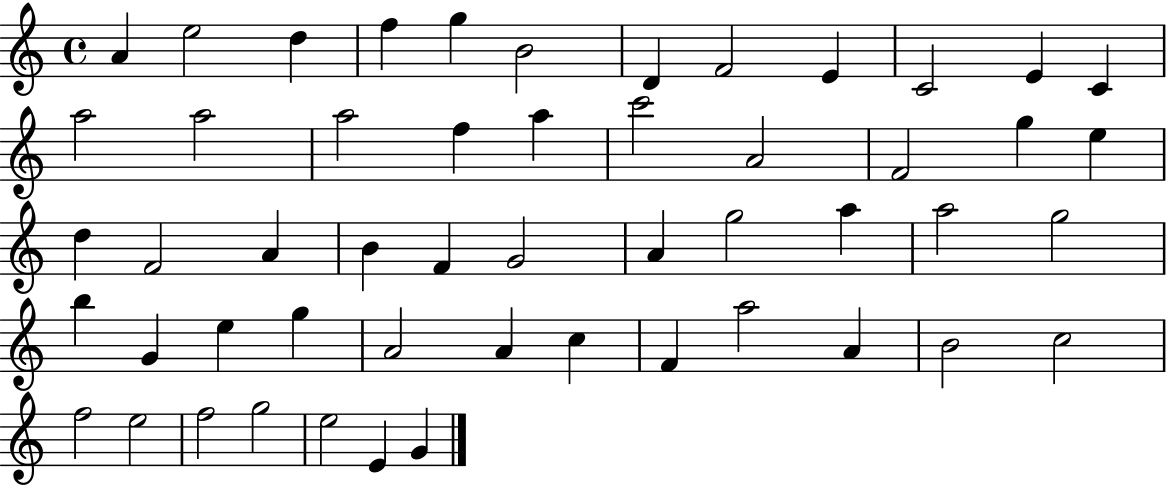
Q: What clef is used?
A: treble